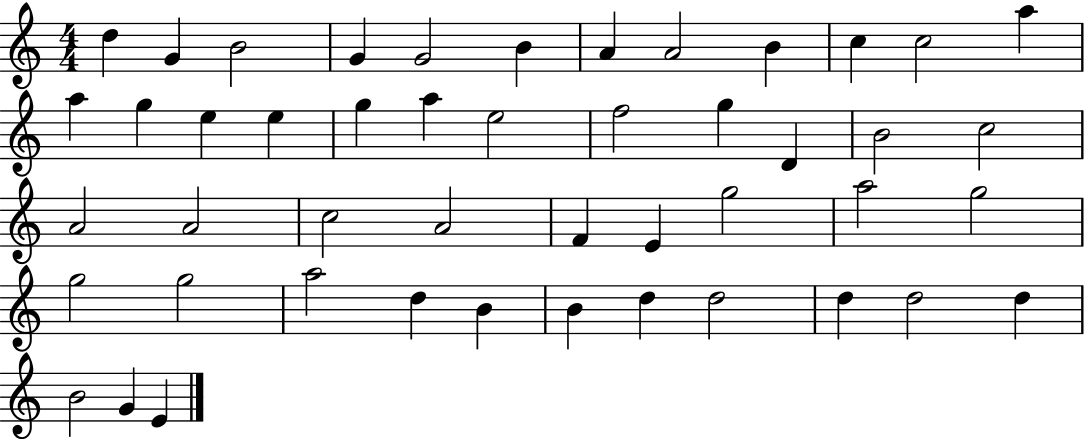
{
  \clef treble
  \numericTimeSignature
  \time 4/4
  \key c \major
  d''4 g'4 b'2 | g'4 g'2 b'4 | a'4 a'2 b'4 | c''4 c''2 a''4 | \break a''4 g''4 e''4 e''4 | g''4 a''4 e''2 | f''2 g''4 d'4 | b'2 c''2 | \break a'2 a'2 | c''2 a'2 | f'4 e'4 g''2 | a''2 g''2 | \break g''2 g''2 | a''2 d''4 b'4 | b'4 d''4 d''2 | d''4 d''2 d''4 | \break b'2 g'4 e'4 | \bar "|."
}